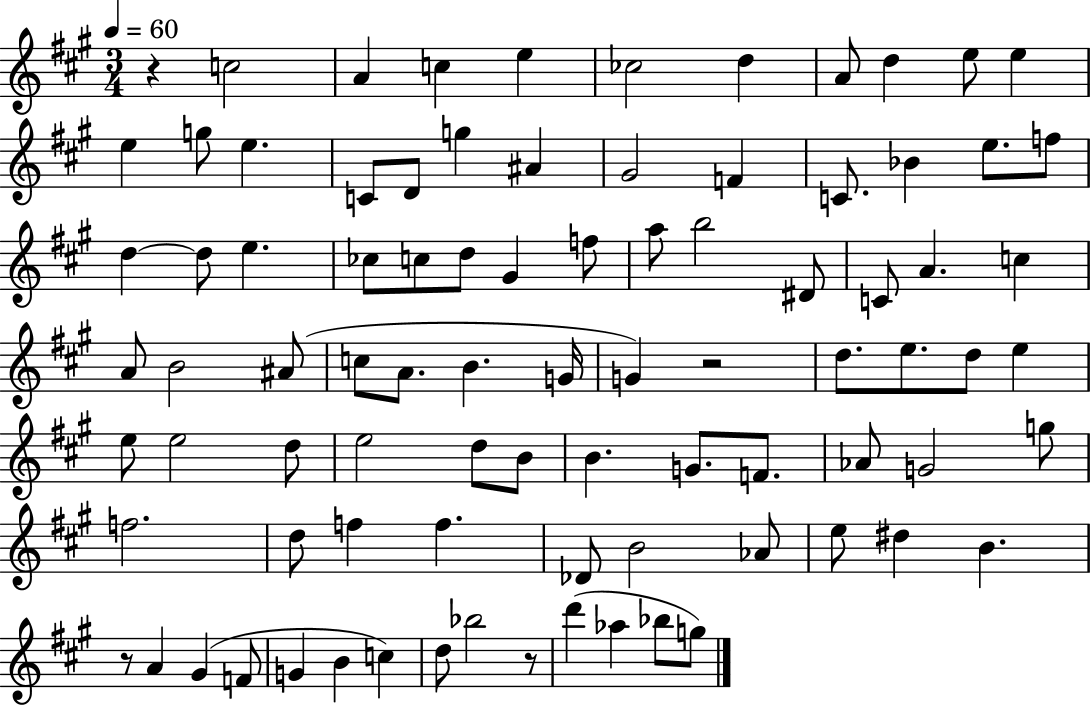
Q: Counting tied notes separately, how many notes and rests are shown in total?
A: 87